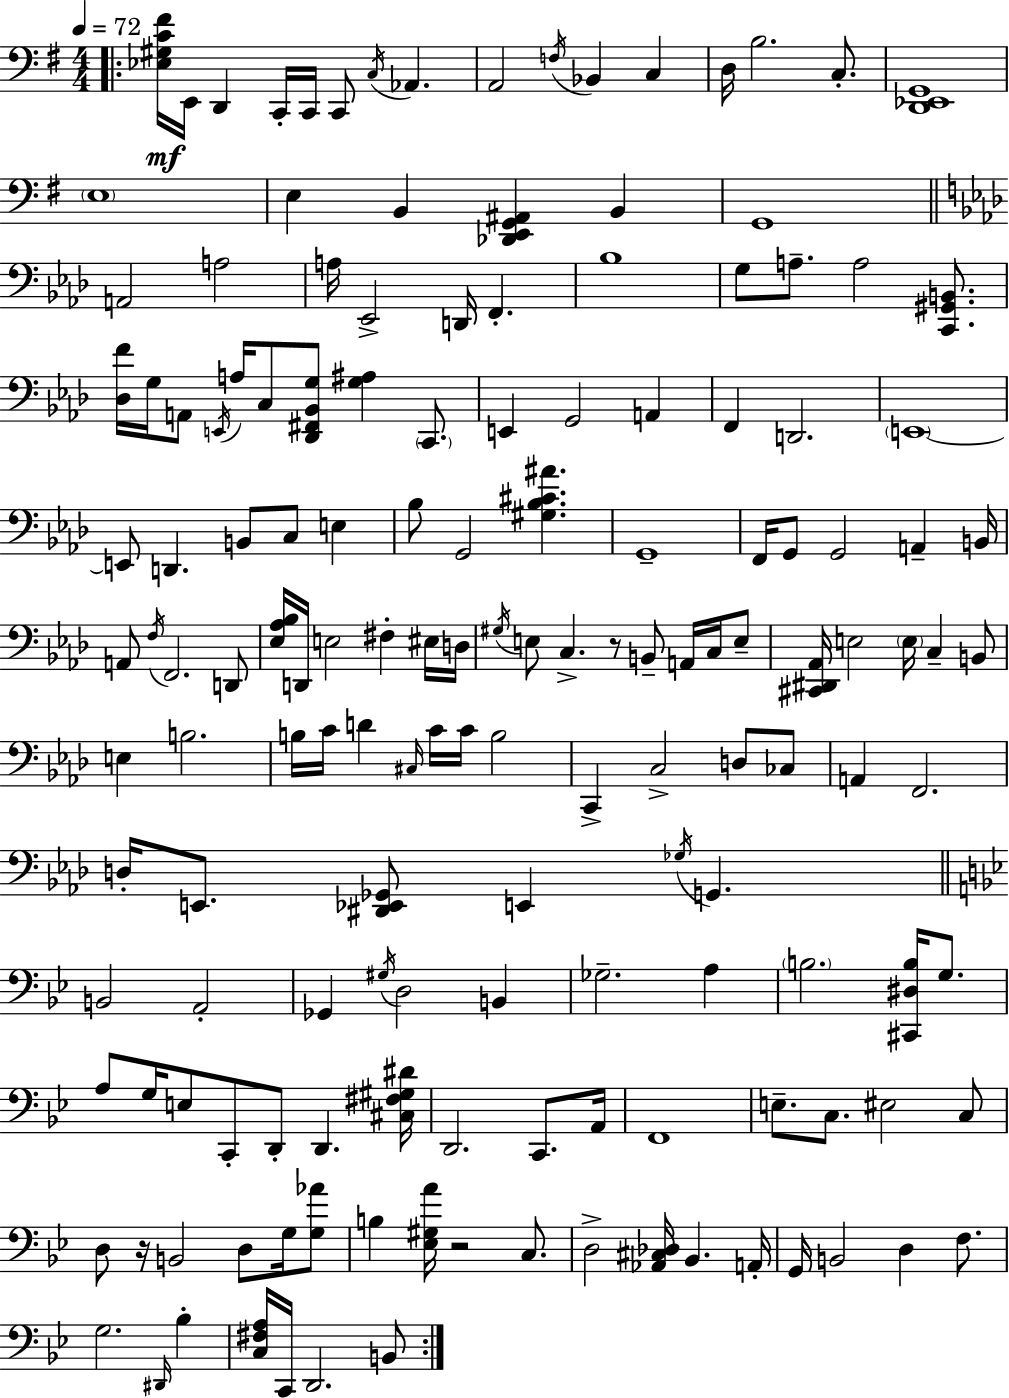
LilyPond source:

{
  \clef bass
  \numericTimeSignature
  \time 4/4
  \key e \minor
  \tempo 4 = 72
  \repeat volta 2 { \bar ".|:" <ees gis c' fis'>16\mf e,16 d,4 c,16-. c,16 c,8 \acciaccatura { c16 } aes,4. | a,2 \acciaccatura { f16 } bes,4 c4 | d16 b2. c8.-. | <d, ees, g,>1 | \break \parenthesize e1 | e4 b,4 <des, e, g, ais,>4 b,4 | g,1 | \bar "||" \break \key aes \major a,2 a2 | a16 ees,2-> d,16 f,4.-. | bes1 | g8 a8.-- a2 <c, gis, b,>8. | \break <des f'>16 g16 a,8 \acciaccatura { e,16 } a16 c8 <des, fis, bes, g>8 <g ais>4 \parenthesize c,8. | e,4 g,2 a,4 | f,4 d,2. | \parenthesize e,1~ | \break e,8 d,4. b,8 c8 e4 | bes8 g,2 <gis bes cis' ais'>4. | g,1-- | f,16 g,8 g,2 a,4-- b,16 | \break a,8 \acciaccatura { f16 } f,2. d,8 | <ees aes bes>16 d,16 e2 fis4-. eis16 d16 | \acciaccatura { gis16 } e8 c4.-> r8 b,8-- a,16 c16 e8-- | <cis, dis, aes,>16 e2 \parenthesize e16 c4-- b,8 | \break e4 b2. | b16 c'16 d'4 \grace { cis16 } c'16 c'16 b2 | c,4-> c2-> d8 ces8 | a,4 f,2. | \break d16-. e,8. <dis, ees, ges,>8 e,4 \acciaccatura { ges16 } g,4. | \bar "||" \break \key bes \major b,2 a,2-. | ges,4 \acciaccatura { gis16 } d2 b,4 | ges2.-- a4 | \parenthesize b2. <cis, dis b>16 g8. | \break a8 g16 e8 c,8-. d,8-. d,4. <cis fis gis dis'>16 | d,2. c,8. a,16 | f,1 | e8.-- c8. eis2 c8 | \break d8 r16 b,2 d8 g16 <g aes'>8 | b4 <ees gis a'>16 r2 c8. | d2-> <aes, cis des>16 bes,4. a,16-. | g,16 b,2 d4 f8. | \break g2. \grace { dis,16 } bes4-. | <c fis a>16 c,16 d,2. b,8 | }
}